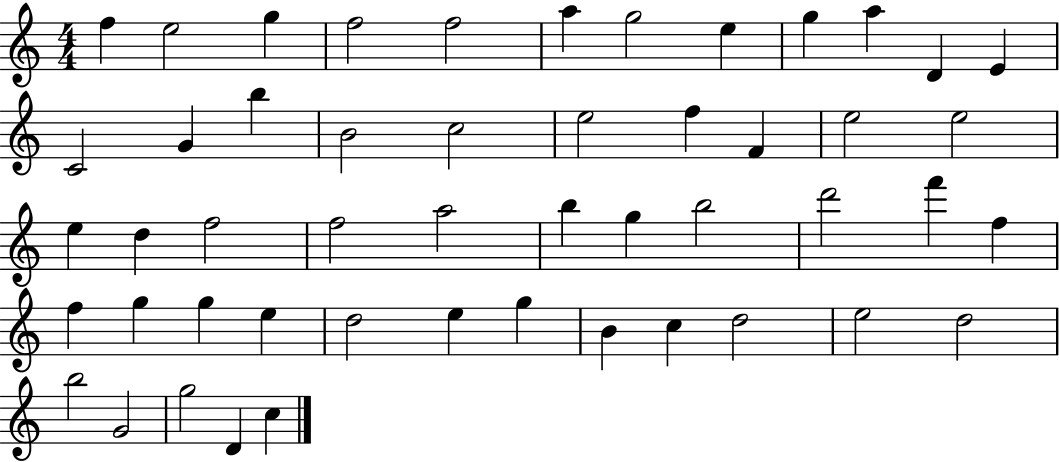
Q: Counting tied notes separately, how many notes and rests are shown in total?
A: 50